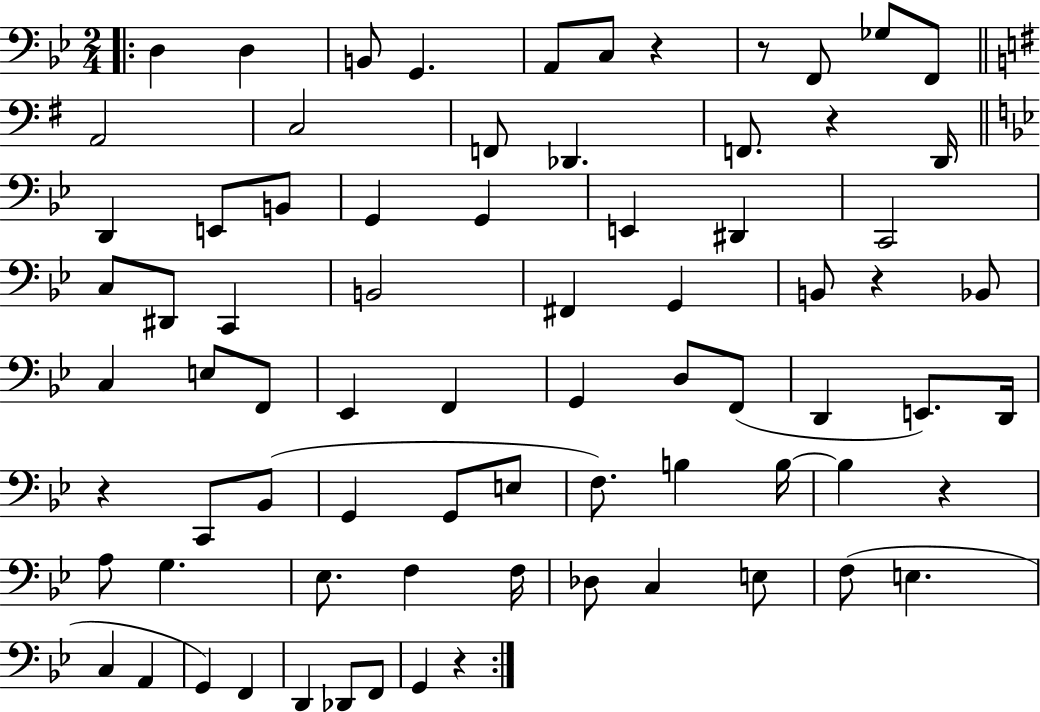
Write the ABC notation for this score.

X:1
T:
M:2/4
L:1/8
K:Bb clef=bass
|: D,2 D,2 | =B,, G,,3 | A,, C, z2 | z F,, _G, F,, ||
K:Em clef=bass
A,,4 | C,4 | =F,, _D,,3 | =F,,3/2 z2 D,,/2 ||
K:Gm clef=bass
D,,2 =E,, =B,, | G,,2 G,,2 | =E,,2 ^D,,2 | C,,4 |
C, ^D,, C,,2 | =B,,4 | ^F,,2 G,,2 | =B,, z2 _B,, |
C,2 =E, F,, | E,,2 F,,2 | G,,2 D, (F,, | D,,2 =E,,3/2) D,,/2 |
z2 C,, (B,, | G,,2 G,, =E, | F,3/2) =B,2 =B,/2- | =B,2 z2 |
A, G,3 | E,3/2 F,2 F,/2 | _D, C,2 =E, | (F, =E,3 |
C,2 A,,2 | G,,2) F,,2 | D,,2 _D,, F,, | G,,2 z2 :|